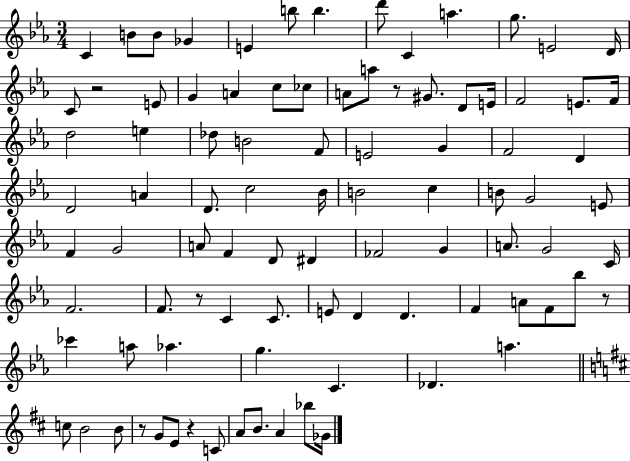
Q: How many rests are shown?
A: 6